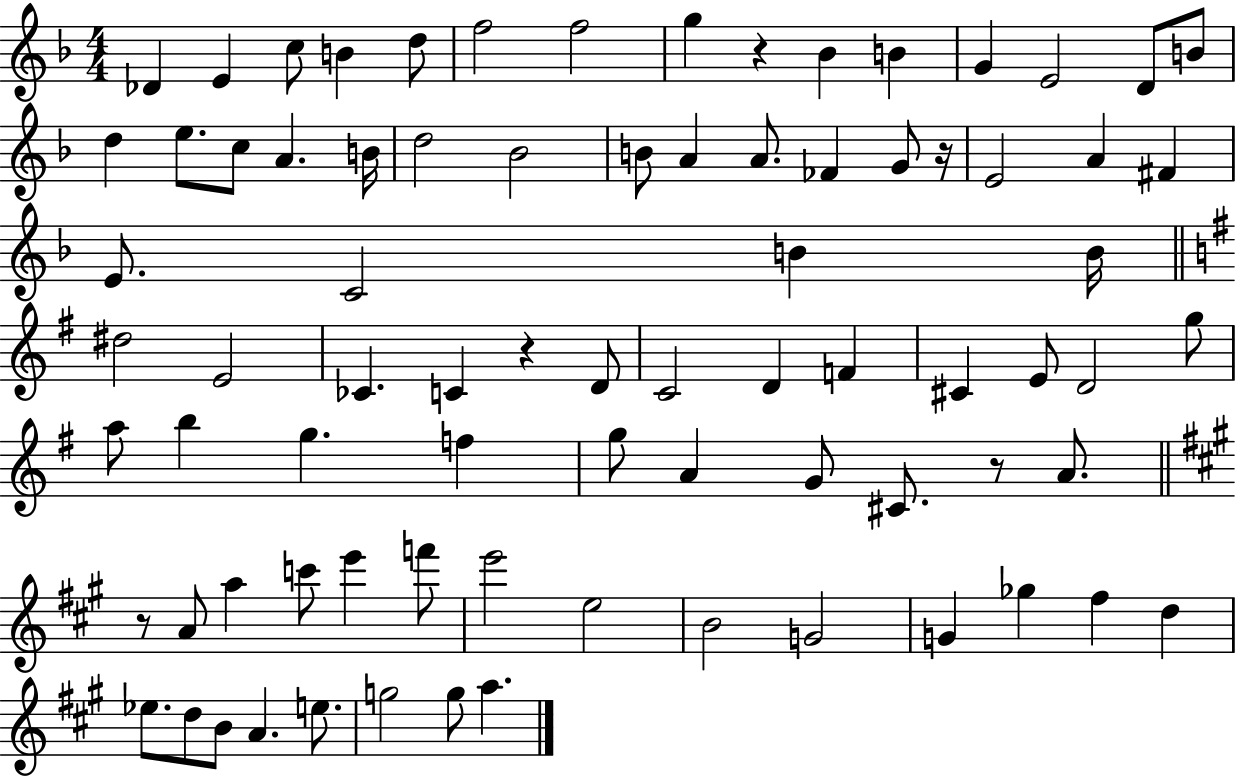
X:1
T:
M:4/4
L:1/8
K:F
_D2 E2 c =B2 =d | f4 f4 | g2 z2 B2 =B2 | G2 E4 D =B |
d2 e3/2 c A3 =B/2 | d4 B4 | =B A2 A3/2 _F2 G z/2 | E4 A2 ^F2 |
E3/2 C4 =B2 =B/2 ||
K:G
^d4 E4 | _C3 =C2 z2 D | C4 D2 =F2 | ^C2 E D4 g |
a b2 g3 =f2 | g A2 G ^C3/2 z A3/2 ||
K:A
z A a2 =c' e'2 =f' | e'4 e4 | B4 =G4 | =G2 _g2 f2 d2 |
_e3/2 d B A3 =e3/2 | =g4 =g a3 |]